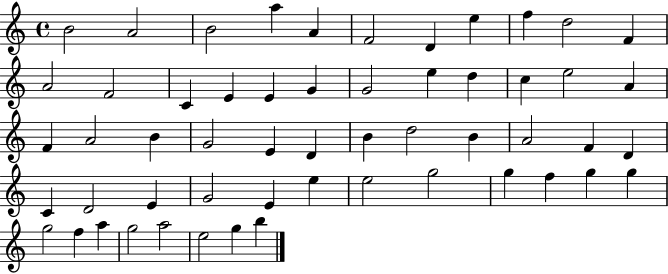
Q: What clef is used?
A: treble